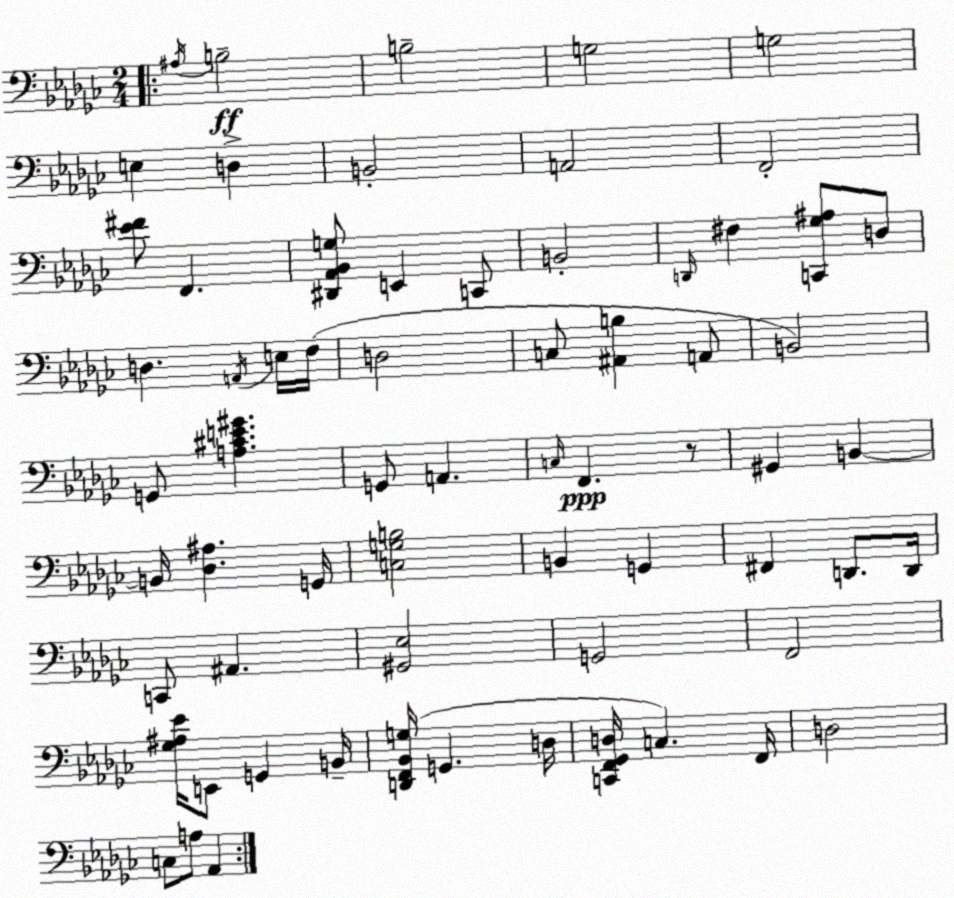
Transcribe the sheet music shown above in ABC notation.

X:1
T:
M:2/4
L:1/8
K:Ebm clef=bass
|: {/^A,/2} !ff!!tenuto!=B,4 | !tenuto!=B,4 | =G,4 | =G,4 |
=E,2 !accent!=D,2 | .=B,,4 | =A,,4 | .F,,4 |
[E^F] =F,,3 | [^D,,A,,B,,=G,] =E,,2 =C,, | .=B,,4 | {=D,,/2} ^F,2 [=C,,G,^A,] =D, |
=D,3 {/=A,,/2} =E,/2 (F,/2 | =D,4 | =C, [^A,,=B,]2 =A,, | =B,,4) |
=G,, [=A,^C=E^G]3 | =G,, =A,,3 | {=C,/2} !ppp!F,,3 z | ^G,,2 =B,,2- |
=B,,/2 [D,^A,]3 =G,,/2 | [=C,=G,=B,]4 | =B,,2 =G,,2 | ^F,,2 =D,,3/2 =D,,/2 |
=C,, ^A,,3 | [^G,,E,]4 | =G,,4 | F,,4 |
[G,^A,E]/2 =E,, =G,,2 !tenuto!=B,,/2 | ([=D,,F,,B,,=G,]/2 =G,,3 =D,/2 | [=C,,F,,G,,=D,]/2 =C,3) F,,/2 | =D,4 |
=C, =A, _A,,2 :|